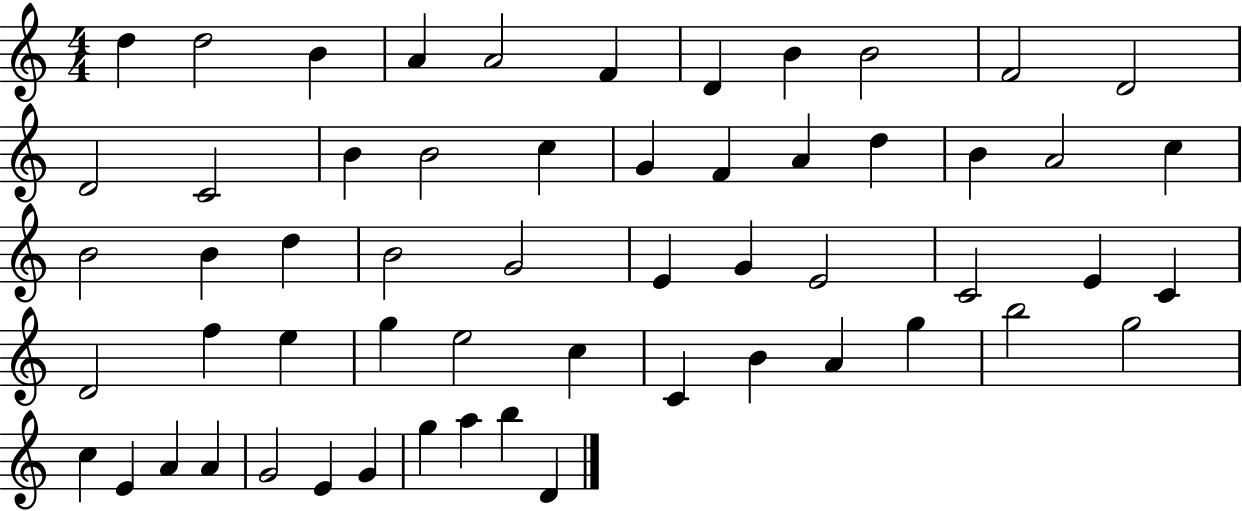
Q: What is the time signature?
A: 4/4